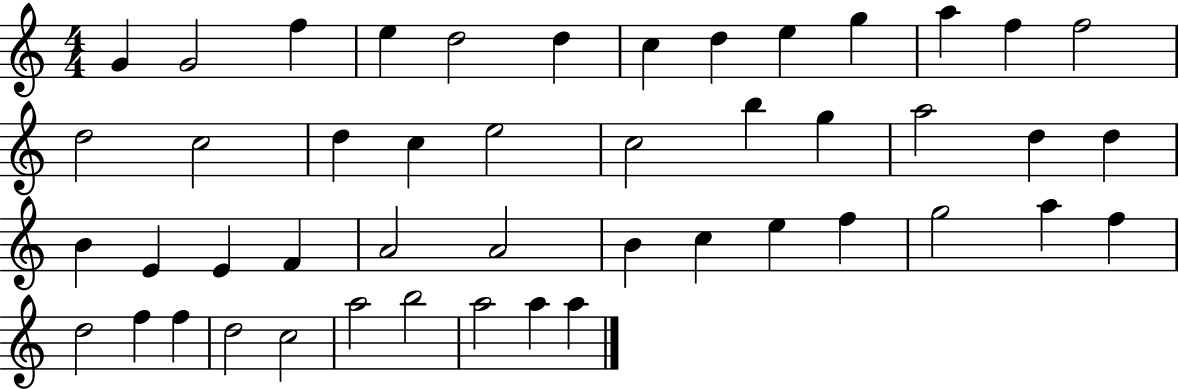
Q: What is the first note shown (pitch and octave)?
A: G4